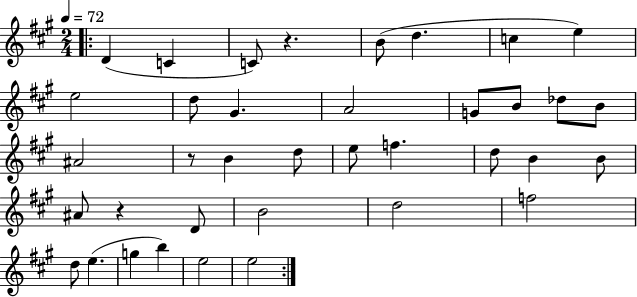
{
  \clef treble
  \numericTimeSignature
  \time 2/4
  \key a \major
  \tempo 4 = 72
  \repeat volta 2 { \bar ".|:" d'4( c'4 | c'8) r4. | b'8( d''4. | c''4 e''4) | \break e''2 | d''8 gis'4. | a'2 | g'8 b'8 des''8 b'8 | \break ais'2 | r8 b'4 d''8 | e''8 f''4. | d''8 b'4 b'8 | \break ais'8 r4 d'8 | b'2 | d''2 | f''2 | \break d''8 e''4.( | g''4 b''4) | e''2 | e''2 | \break }
}